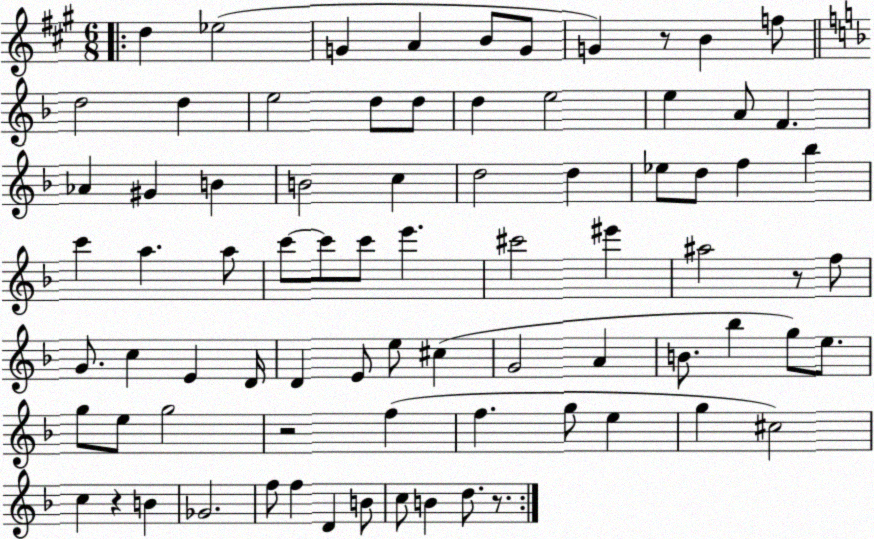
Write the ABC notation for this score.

X:1
T:
M:6/8
L:1/8
K:A
|: d2 (_e4 | =G2 A2 B =G | =G2) z B2 =f ||
K:Dm
d4 d2 | e4 d d | d2 e4 | e2 A F3 |
_A2 ^G2 =B2 | =B4 c2 | d4 d2 | _e d f2 b2 |
c'2 a3 a | c'- c' c' e'3 | ^c'4 ^e'2 | ^a4 z f |
G3/2 c2 E2 D/2 | D2 E e (^c2 | G4 A2 | =B3/2 _b2 g) e3/2 |
g e g4 | z4 (f2 | f3 g e2 | g2 ^c4) |
c2 z2 =B2 | _G6 | f f2 D2 =B | c =B2 d3/2 z3/2 :|